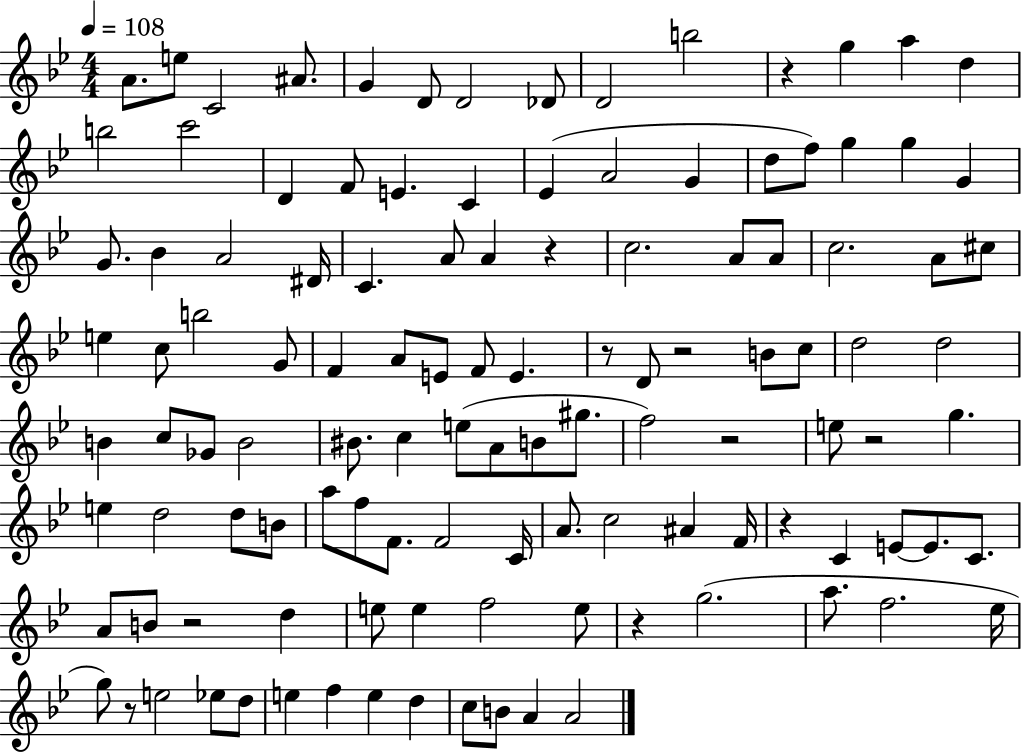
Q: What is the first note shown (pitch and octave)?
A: A4